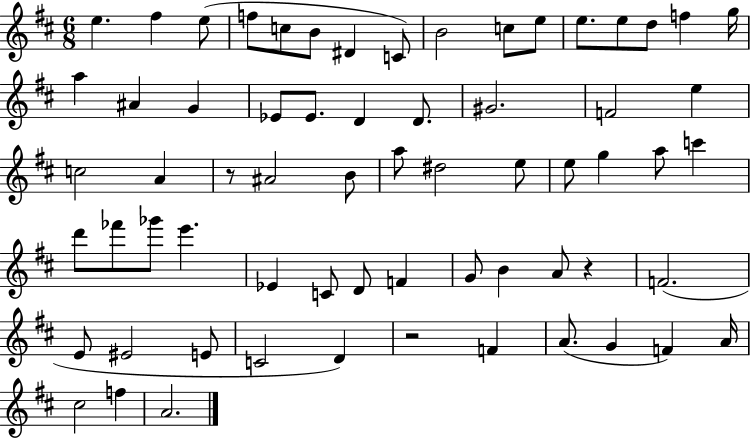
X:1
T:
M:6/8
L:1/8
K:D
e3 f2 (e | =f =c B ^D2 =C) | B4 =c e | e3/2 e d =f2 g/2 |
a2 ^A2 G2 | _E _E3/2 D2 D3/2 | ^G6 | =F4 e2 |
=c4 A2 | z ^A4 B | a ^d4 e | e g2 a =c'2 |
d' _f' _g' e'3 | _E2 =C D =F2 | G B2 A z2 | (=F6 |
E ^E4 =E | =C4 D2) | z4 =F2 | (A3/2 G2 =F2) A/2 |
c4 =f2 | A6 |]